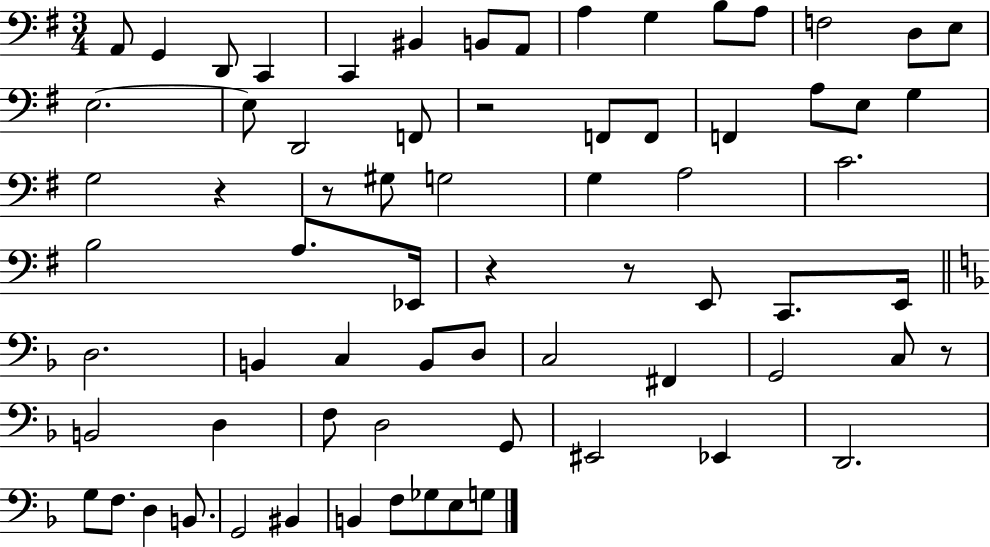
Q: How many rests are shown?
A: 6